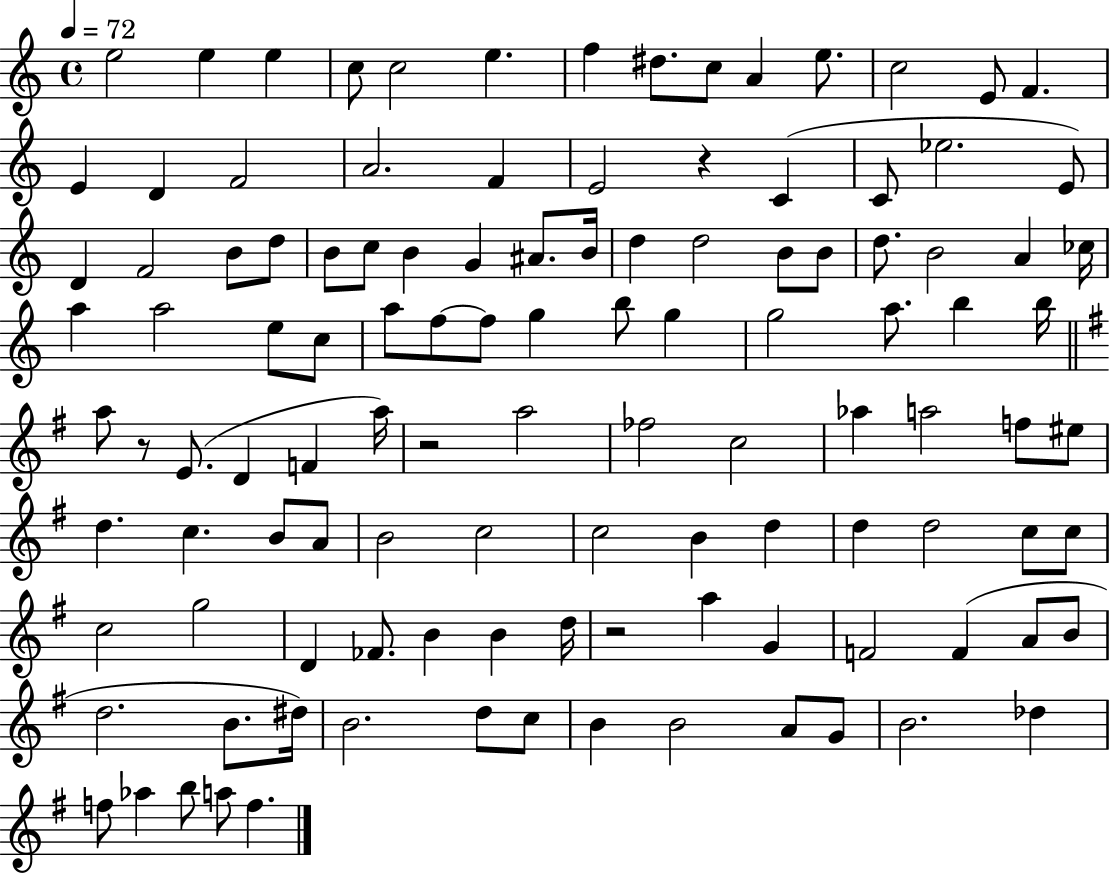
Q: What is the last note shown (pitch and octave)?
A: F5